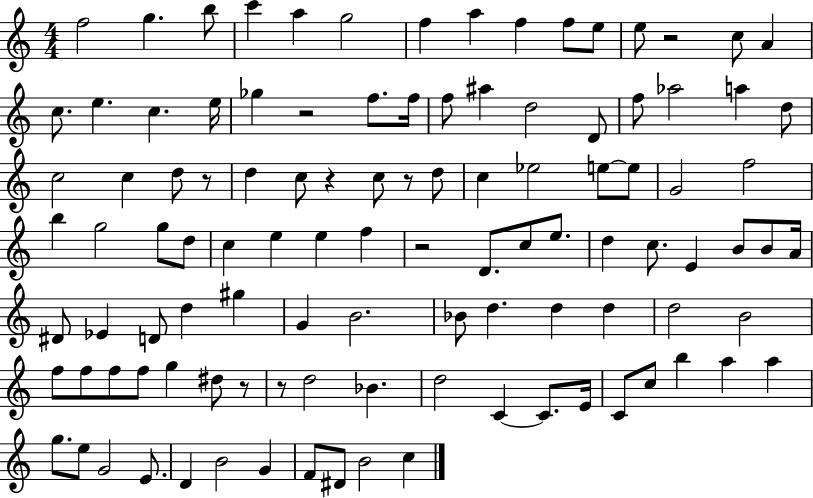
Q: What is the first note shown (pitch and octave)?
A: F5